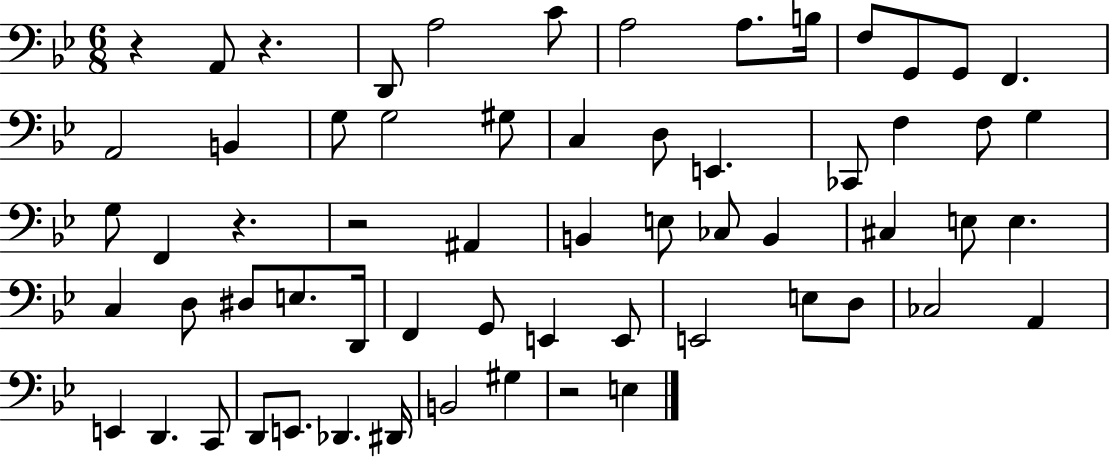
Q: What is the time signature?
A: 6/8